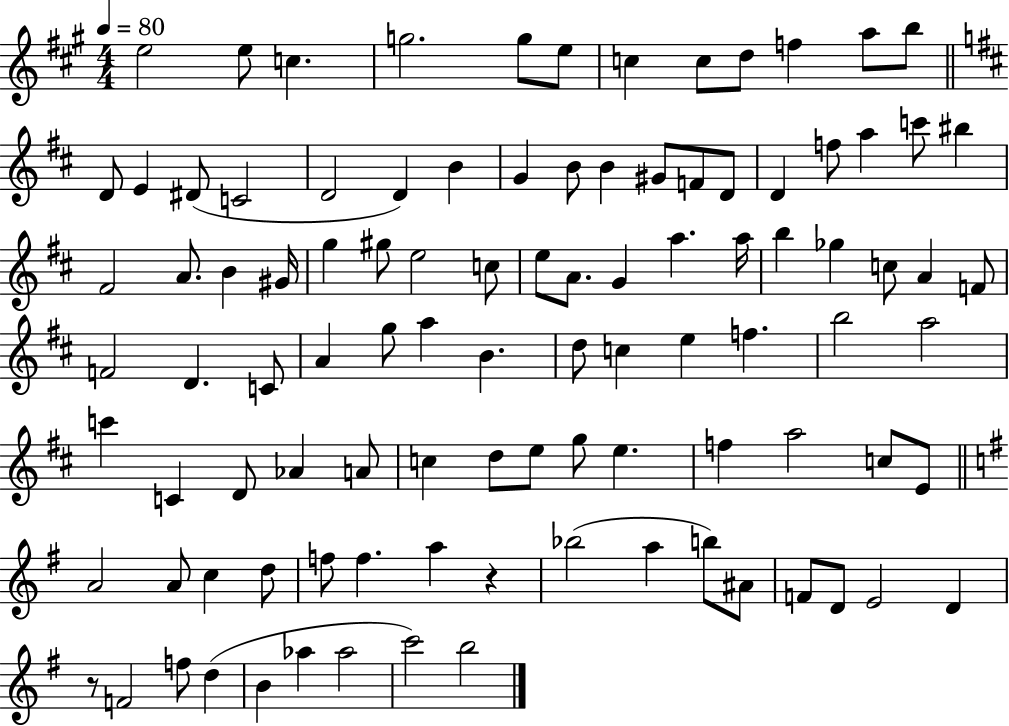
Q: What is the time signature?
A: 4/4